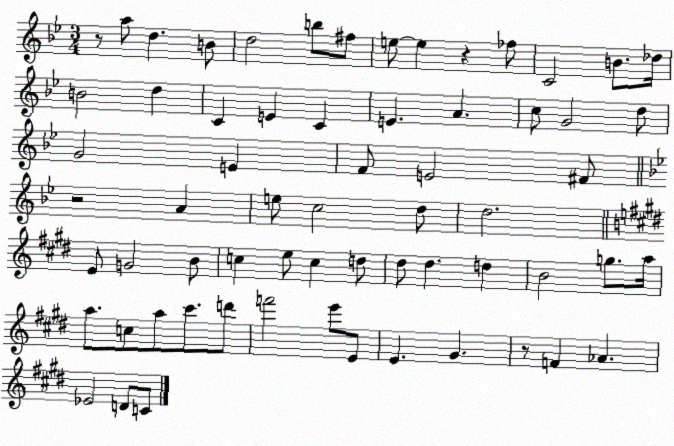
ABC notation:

X:1
T:
M:3/4
L:1/8
K:Bb
z a d3 =B | d4 =b ^f | =e- =e2 z2 _f | C4 =B3/2 _d/2 |
=B4 d2 | C2 =E2 C2 | =E3 A3 | c G4 d |
G4 =E2 | F =E4 ^F ||
K:Bb
z4 A2 | =e c4 d | d6 ||
K:E
E =G4 B | =c2 e =c2 =d | d d3 =d2 | B4 =g3/2 a/2 |
a3/2 =c a ^c'3/2 =d' | =f'4 e' E | E3 G3 | z =F2 _A3 |
_E4 =D =C |]